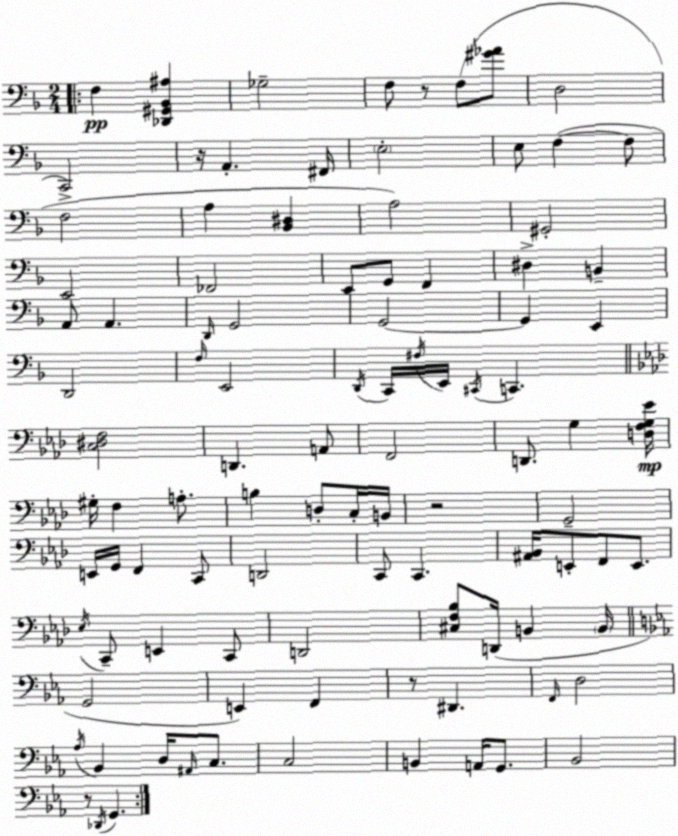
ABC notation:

X:1
T:
M:2/4
L:1/8
K:F clef=bass
|: !pp!F,2 [_D,,^G,,B,,^A,]2 | !tenuto!_G,4 | F, z (F, [^G_A] | D,4 |
C,,4) | z/2 .A,,3 ^F,,/2 | .E,4 | E, (F,2- F, |
!accent!F,4 | A,2 [B,,^D,]2 | A,4) | .^G,,4 |
E,,4 | _F,,4 | E,, G,, F,,2 | !accent!^D,2 !tenuto!=B,,2 |
A,, A,,3 | {D,,/2} G,,4 | G,,4- | G,,2 E,,2 |
D,,4 | {F,/2} E,,4 | {/D,,/2} C,,/2 {/^F,/2} E,,/2 {/^C,,/2} =C,,3 ||
K:Fm clef=bass
[C,^D,F,]4 | =D,,3 =A,, | F,,4 | =D,,3/2 G,2 !mp![=D,F,G,E]/2 |
.^G,/2 F,2 .=A,3/2 | =B,2 .=D, .C,/2 =B,,/2 | z4 | !tenuto!G,,4 |
=E,,/2 G,,/2 F,,2 C,, | =D,,4 | C,, C,,3 | [^A,,B,,]/2 .=E,, F,, =E,,3/2 |
{/E,/2} !tenuto!C,, =E,,2 C,, | =D,,4 | [^C,F,B,] (=D,,/2 =B,,2 =B,,/2 ||
K:Cm clef=bass
G,,4 | =E,,2) F,,2 | z ^D,,3 | {F,,/2} D,4 |
{/A,/2} B,,2 D,/2 {^A,,/2} C,3/2 | C,4 | =B,,2 =A,,/2 G,,3/2 | B,,4 |
z {/_D,,/2} G,,3 :|